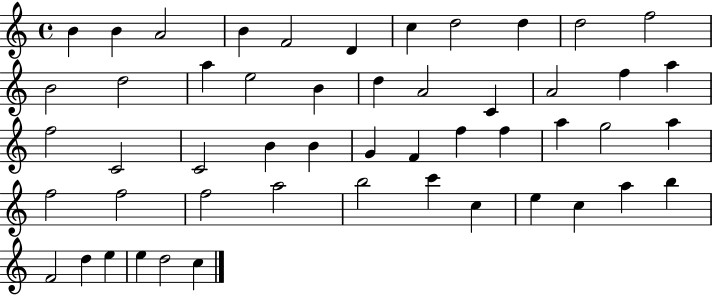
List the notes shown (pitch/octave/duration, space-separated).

B4/q B4/q A4/h B4/q F4/h D4/q C5/q D5/h D5/q D5/h F5/h B4/h D5/h A5/q E5/h B4/q D5/q A4/h C4/q A4/h F5/q A5/q F5/h C4/h C4/h B4/q B4/q G4/q F4/q F5/q F5/q A5/q G5/h A5/q F5/h F5/h F5/h A5/h B5/h C6/q C5/q E5/q C5/q A5/q B5/q F4/h D5/q E5/q E5/q D5/h C5/q